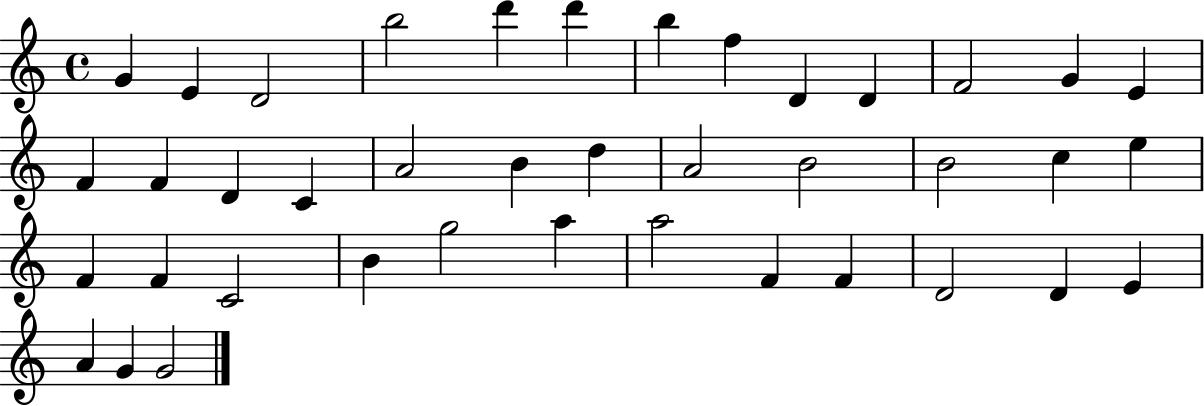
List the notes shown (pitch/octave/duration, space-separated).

G4/q E4/q D4/h B5/h D6/q D6/q B5/q F5/q D4/q D4/q F4/h G4/q E4/q F4/q F4/q D4/q C4/q A4/h B4/q D5/q A4/h B4/h B4/h C5/q E5/q F4/q F4/q C4/h B4/q G5/h A5/q A5/h F4/q F4/q D4/h D4/q E4/q A4/q G4/q G4/h